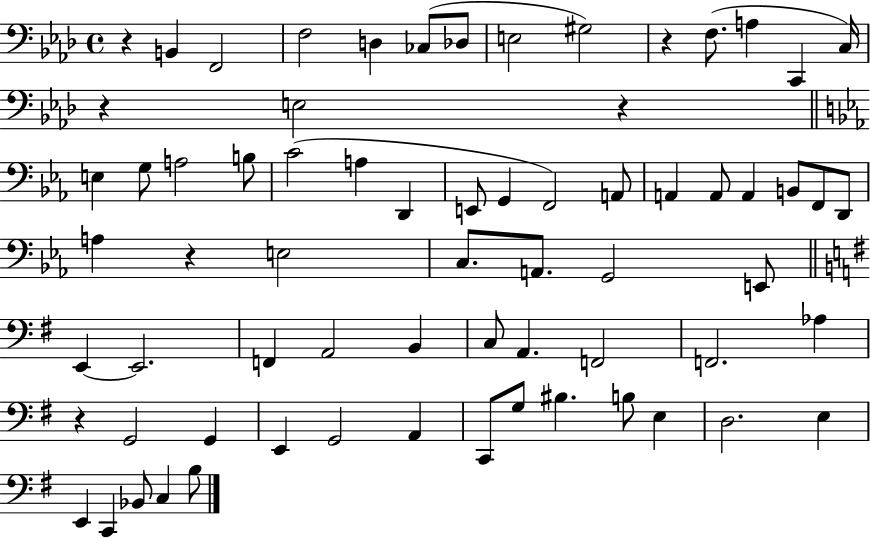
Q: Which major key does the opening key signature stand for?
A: Ab major